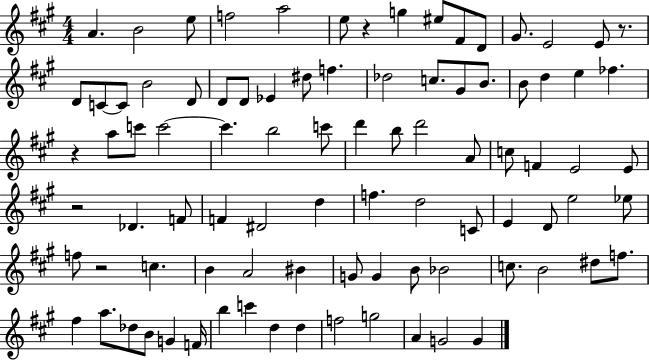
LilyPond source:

{
  \clef treble
  \numericTimeSignature
  \time 4/4
  \key a \major
  a'4. b'2 e''8 | f''2 a''2 | e''8 r4 g''4 eis''8 fis'8 d'8 | gis'8. e'2 e'8 r8. | \break d'8 c'8~ c'8 b'2 d'8 | d'8 d'8 ees'4 dis''8 f''4. | des''2 c''8. gis'8 b'8. | b'8 d''4 e''4 fes''4. | \break r4 a''8 c'''8 c'''2~ | c'''4. b''2 c'''8 | d'''4 b''8 d'''2 a'8 | c''8 f'4 e'2 e'8 | \break r2 des'4. f'8 | f'4 dis'2 d''4 | f''4. d''2 c'8 | e'4 d'8 e''2 ees''8 | \break f''8 r2 c''4. | b'4 a'2 bis'4 | g'8 g'4 b'8 bes'2 | c''8. b'2 dis''8 f''8. | \break fis''4 a''8. des''8 b'8 g'4 f'16 | b''4 c'''4 d''4 d''4 | f''2 g''2 | a'4 g'2 g'4 | \break \bar "|."
}